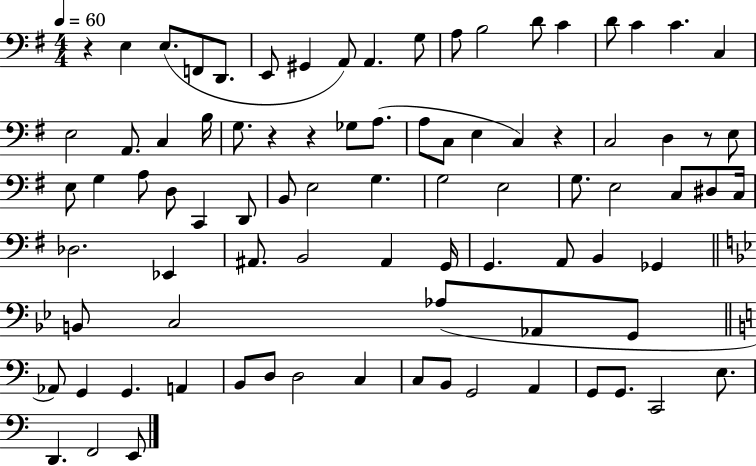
R/q E3/q E3/e. F2/e D2/e. E2/e G#2/q A2/e A2/q. G3/e A3/e B3/h D4/e C4/q D4/e C4/q C4/q. C3/q E3/h A2/e. C3/q B3/s G3/e. R/q R/q Gb3/e A3/e. A3/e C3/e E3/q C3/q R/q C3/h D3/q R/e E3/e E3/e G3/q A3/e D3/e C2/q D2/e B2/e E3/h G3/q. G3/h E3/h G3/e. E3/h C3/e D#3/e C3/s Db3/h. Eb2/q A#2/e. B2/h A#2/q G2/s G2/q. A2/e B2/q Gb2/q B2/e C3/h Ab3/e Ab2/e G2/e Ab2/e G2/q G2/q. A2/q B2/e D3/e D3/h C3/q C3/e B2/e G2/h A2/q G2/e G2/e. C2/h E3/e. D2/q. F2/h E2/e